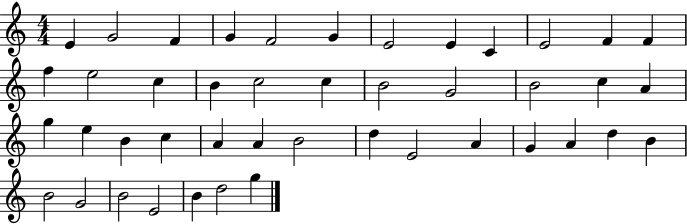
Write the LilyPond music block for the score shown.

{
  \clef treble
  \numericTimeSignature
  \time 4/4
  \key c \major
  e'4 g'2 f'4 | g'4 f'2 g'4 | e'2 e'4 c'4 | e'2 f'4 f'4 | \break f''4 e''2 c''4 | b'4 c''2 c''4 | b'2 g'2 | b'2 c''4 a'4 | \break g''4 e''4 b'4 c''4 | a'4 a'4 b'2 | d''4 e'2 a'4 | g'4 a'4 d''4 b'4 | \break b'2 g'2 | b'2 e'2 | b'4 d''2 g''4 | \bar "|."
}